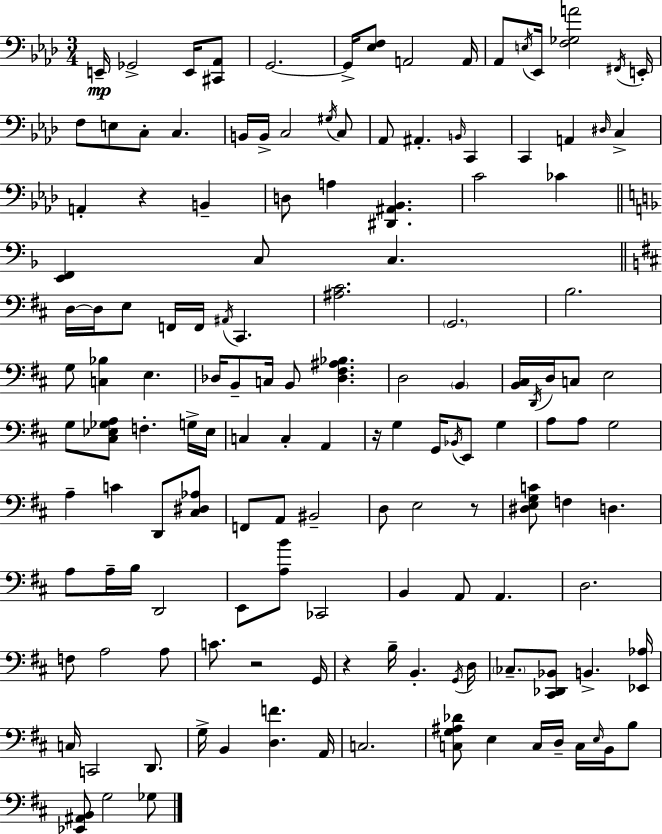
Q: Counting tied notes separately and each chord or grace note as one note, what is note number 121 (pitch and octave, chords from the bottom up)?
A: C2